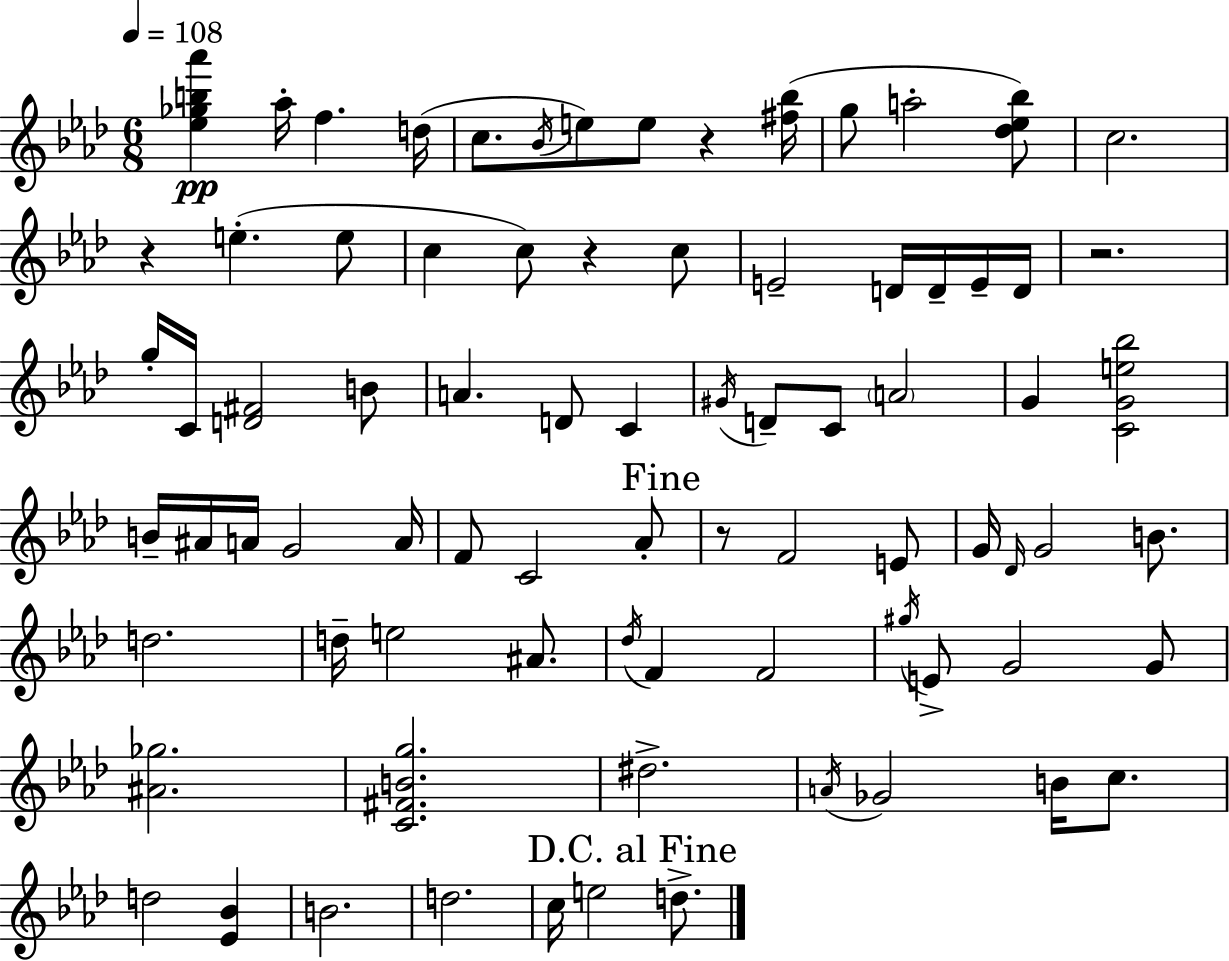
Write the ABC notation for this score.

X:1
T:
M:6/8
L:1/8
Q:1/4=108
K:Ab
!pp![e_g=ba']2 .a/2 f3 (=d/2 | c3/2 {/B/2} =e) =e z2 ([^fb]/2 | g .=a4 [deb]) | c6 |
z2 (.=e3 =e | c2 c) z2 c | !tenuto!=E4 =D/2 !tenuto!=D/2 !tenuto!=E/2 =D/2 | z6 |
.g/2 C/2 [=D^F]4 =B | =A3 =D C2 | {/^G/2} !tenuto!=D C =A4 | G2 [CG=eb]4 |
!tenuto!=B/2 ^A/2 =A/2 G4 =A/2 | F C4 .A "^Fine"| z F4 =E | G/2 {D/2} G4 =B3/2 |
=d6 | !tenuto!=d/2 =e4 ^A3/2 | {/d/2} F2 F4 | {/^g/2} !accent!=E =G4 =G |
[^A_g]6 | [C^F=Bg]6 | !accent!^d6 | {/=A/2} _G4 =B/2 c3/2 |
=d4 [EB]2 | =B6 | =d6 | c/2 =e4 !accent!=d3/2 "^D.C. al Fine"|]